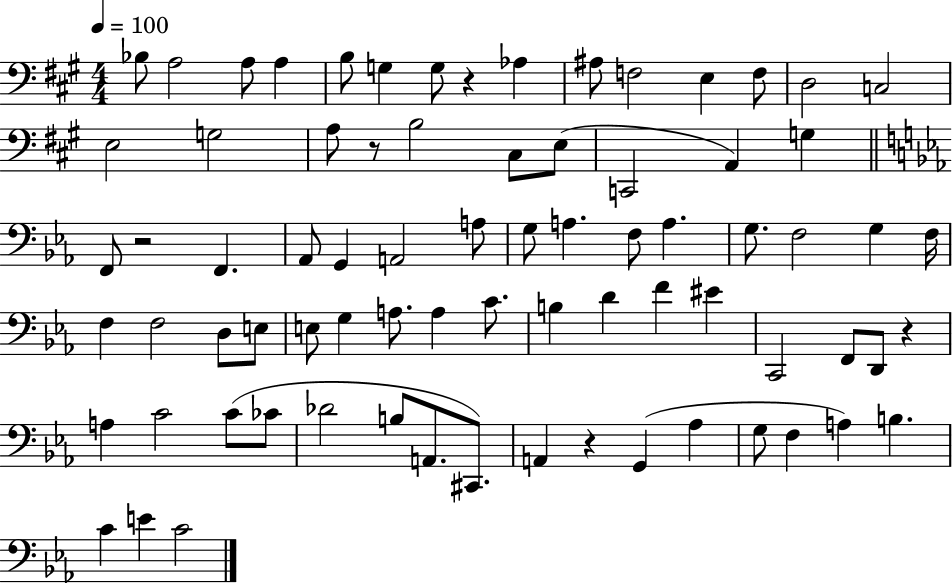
Bb3/e A3/h A3/e A3/q B3/e G3/q G3/e R/q Ab3/q A#3/e F3/h E3/q F3/e D3/h C3/h E3/h G3/h A3/e R/e B3/h C#3/e E3/e C2/h A2/q G3/q F2/e R/h F2/q. Ab2/e G2/q A2/h A3/e G3/e A3/q. F3/e A3/q. G3/e. F3/h G3/q F3/s F3/q F3/h D3/e E3/e E3/e G3/q A3/e. A3/q C4/e. B3/q D4/q F4/q E#4/q C2/h F2/e D2/e R/q A3/q C4/h C4/e Cb4/e Db4/h B3/e A2/e. C#2/e. A2/q R/q G2/q Ab3/q G3/e F3/q A3/q B3/q. C4/q E4/q C4/h